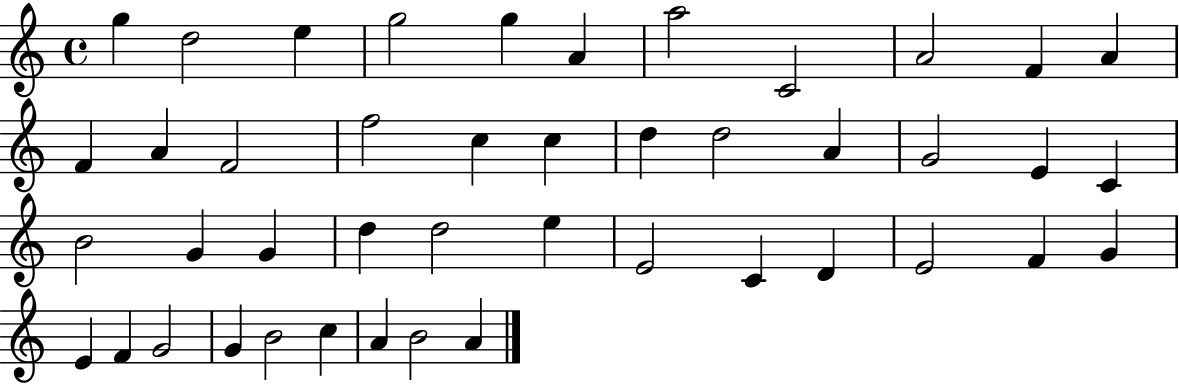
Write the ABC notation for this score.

X:1
T:
M:C
L:1/8
K:C
g2 d4 e2 | g4 g2 A2 | a4 C4 | A4 F2 A2 |
F2 A2 F4 | f4 c2 c2 | d2 d4 A2 | G4 E2 C2 |
B4 G2 G2 | d2 d4 e2 | E4 C2 D2 | E4 F2 G2 |
E2 F2 G4 | G2 B4 c2 | A2 B4 A2 |]